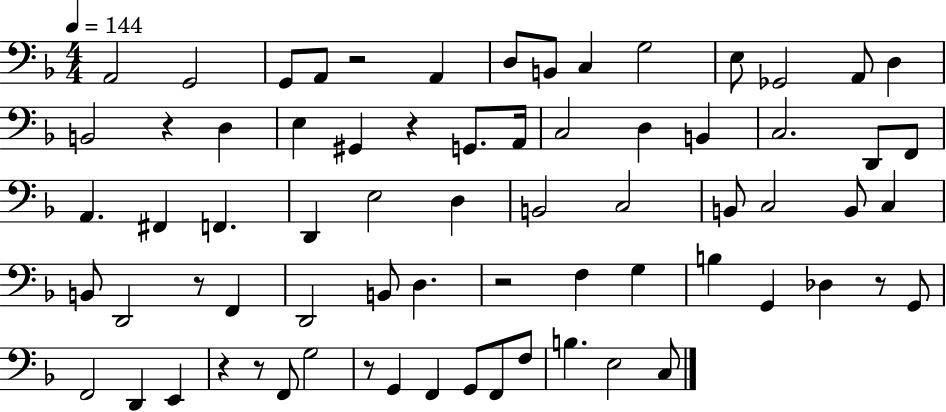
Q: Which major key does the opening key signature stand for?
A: F major